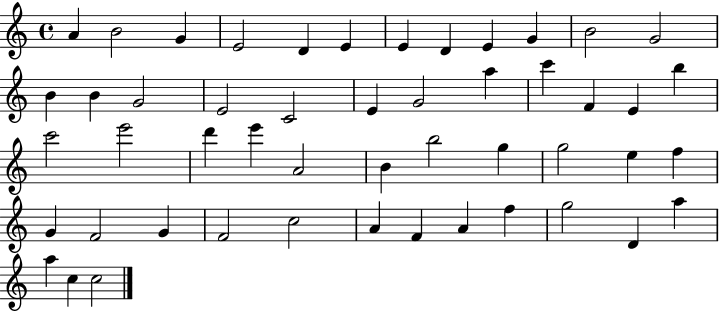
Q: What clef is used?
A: treble